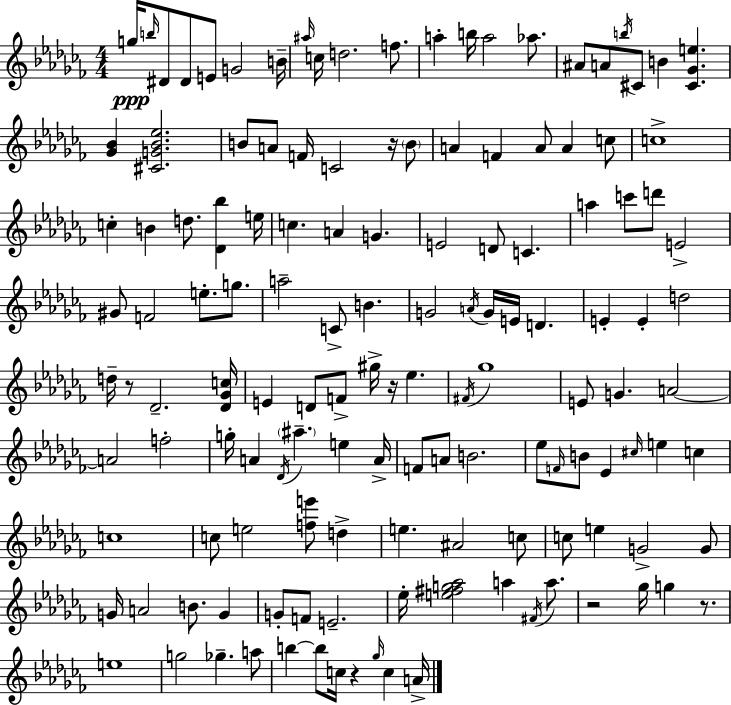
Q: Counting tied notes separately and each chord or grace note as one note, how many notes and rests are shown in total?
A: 137